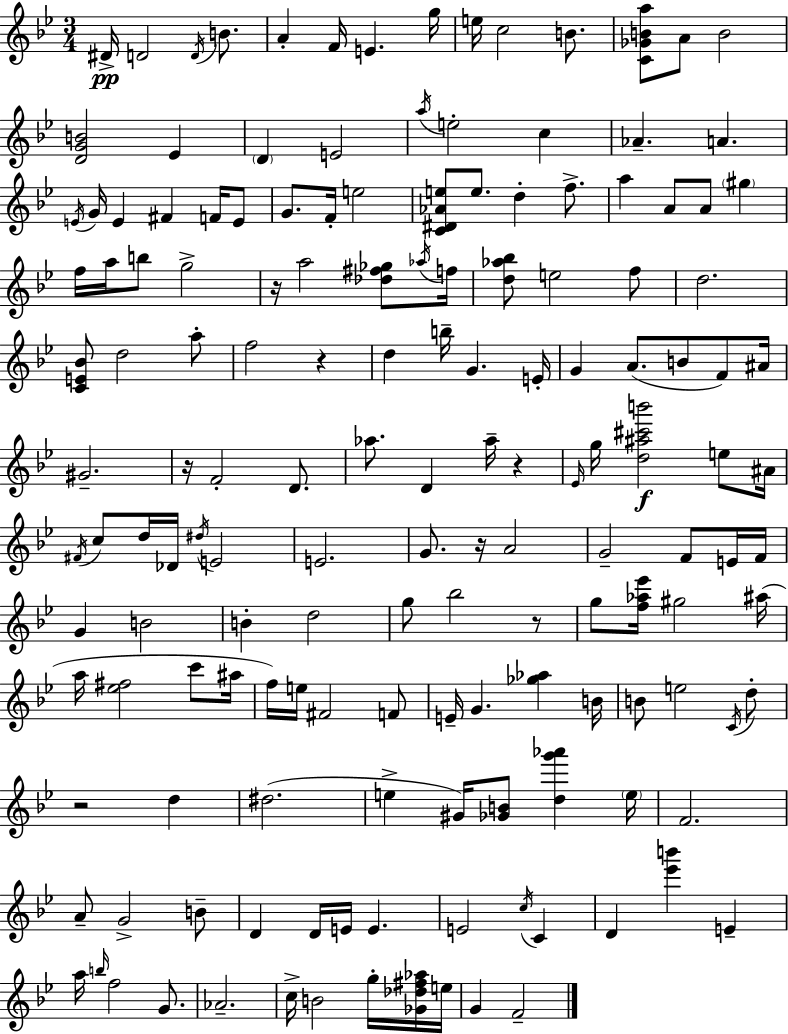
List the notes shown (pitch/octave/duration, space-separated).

D#4/s D4/h {D4/s} B4/e. A4/q F4/s E4/q. G5/s E5/s C5/h B4/e. [C4,Gb4,B4,A5]/e A4/e B4/h [D4,G4,B4]/h Eb4/q D4/q E4/h {A5/s} E5/h C5/q Ab4/q. A4/q. {E4/s} G4/s E4/q F#4/q F4/s E4/e G4/e. F4/s E5/h [C4,D#4,Ab4,E5]/e E5/e. D5/q F5/e. A5/q A4/e A4/e G#5/q F5/s A5/s B5/e G5/h R/s A5/h [Db5,F#5,Gb5]/e {Ab5/s} F5/s [D5,Ab5,Bb5]/e E5/h F5/e D5/h. [C4,E4,Bb4]/e D5/h A5/e F5/h R/q D5/q B5/s G4/q. E4/s G4/q A4/e. B4/e F4/e A#4/s G#4/h. R/s F4/h D4/e. Ab5/e. D4/q Ab5/s R/q {Eb4/s} G5/s [D5,A#5,C#6,B6]/h E5/e A#4/s {F#4/s} C5/e D5/s Db4/s {D#5/s} E4/h E4/h. G4/e. R/s A4/h G4/h F4/e E4/s F4/s G4/q B4/h B4/q D5/h G5/e Bb5/h R/e G5/e [F5,Ab5,Eb6]/s G#5/h A#5/s A5/s [Eb5,F#5]/h C6/e A#5/s F5/s E5/s F#4/h F4/e E4/s G4/q. [Gb5,Ab5]/q B4/s B4/e E5/h {C4/s} D5/e R/h D5/q D#5/h. E5/q G#4/s [Gb4,B4]/e [D5,G6,Ab6]/q E5/s F4/h. A4/e G4/h B4/e D4/q D4/s E4/s E4/q. E4/h {C5/s} C4/q D4/q [Eb6,B6]/q E4/q A5/s {B5/s} F5/h G4/e. Ab4/h. C5/s B4/h G5/s [Gb4,Db5,F#5,Ab5]/s E5/s G4/q F4/h